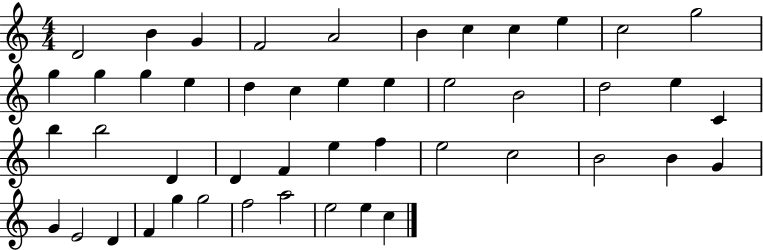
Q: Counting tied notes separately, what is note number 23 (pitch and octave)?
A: E5